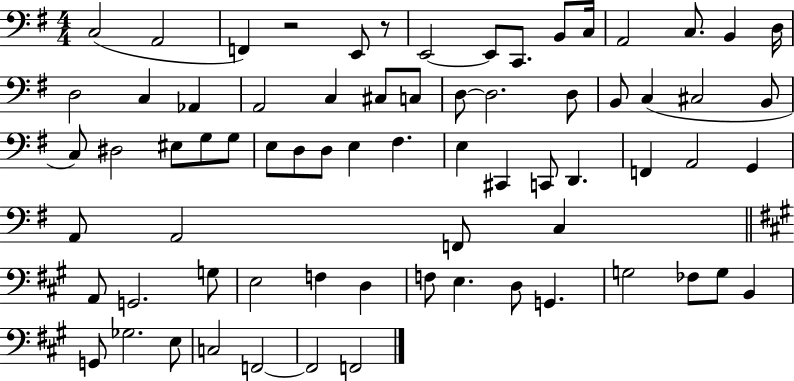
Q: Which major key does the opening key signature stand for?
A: G major